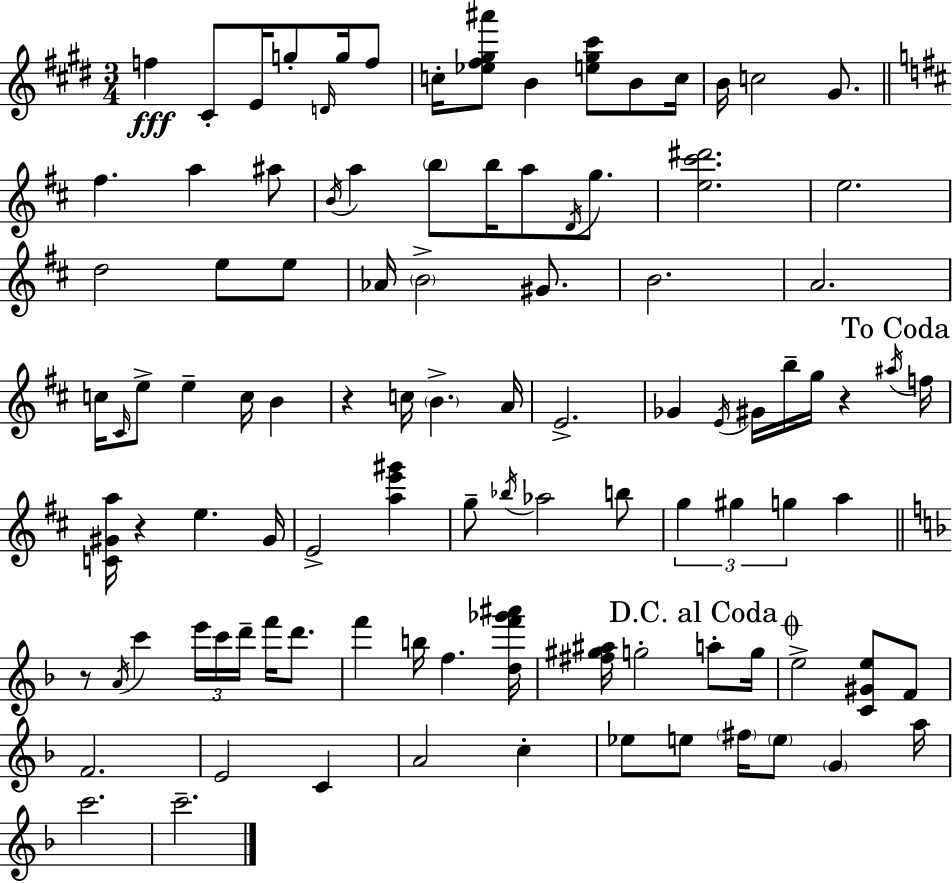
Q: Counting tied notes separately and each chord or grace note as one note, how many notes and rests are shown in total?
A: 101